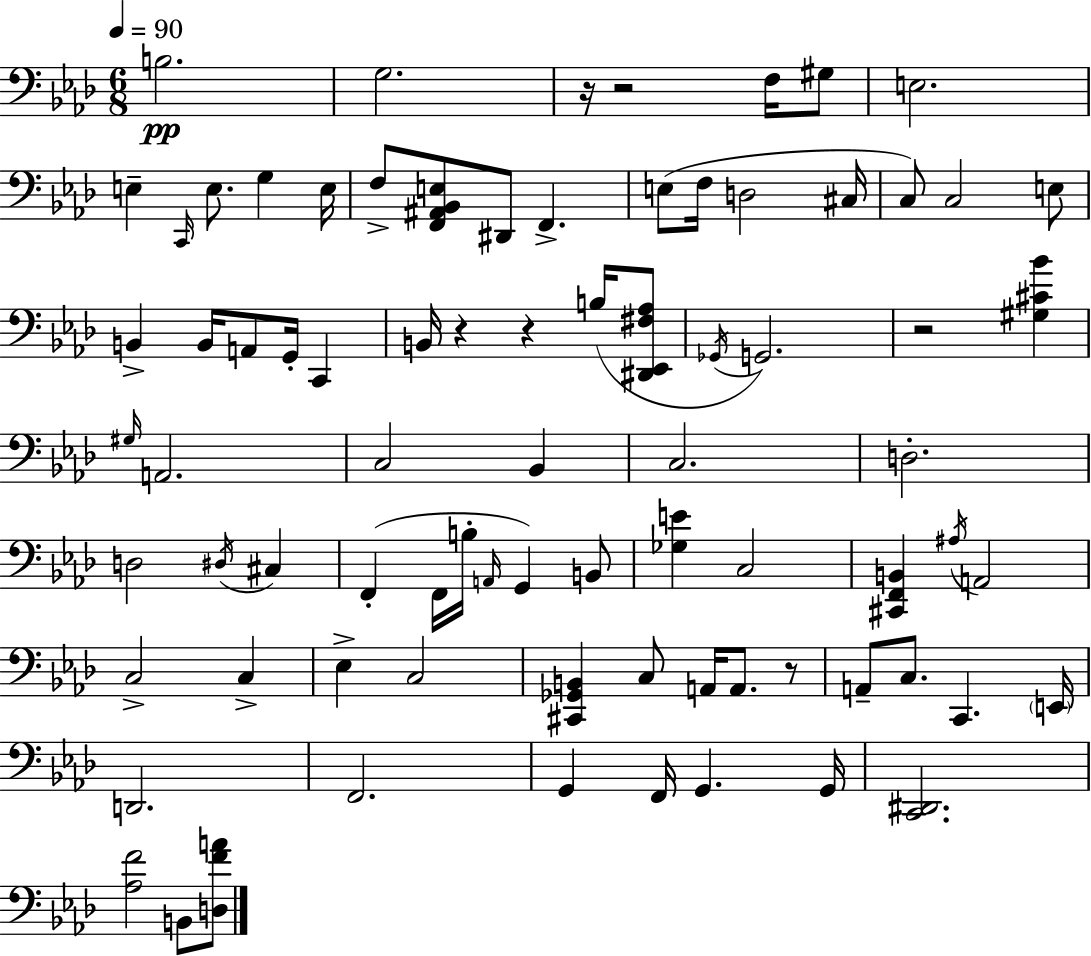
B3/h. G3/h. R/s R/h F3/s G#3/e E3/h. E3/q {C2/s} E3/e. G3/q E3/s F3/e [F2,A#2,Bb2,E3]/e D#2/e F2/q. E3/e F3/s D3/h C#3/s C3/e C3/h E3/e B2/q B2/s A2/e G2/s C2/q B2/s R/q R/q B3/s [D#2,Eb2,F#3,Ab3]/e {Gb2/s} G2/h. R/h [G#3,C#4,Bb4]/q {G#3/s} A2/h. C3/h Bb2/q C3/h. D3/h. D3/h {D#3/s} C#3/q F2/q F2/s B3/s {A2/s} G2/q B2/e [Gb3,E4]/q C3/h [C#2,F2,B2]/q {A#3/s} A2/h C3/h C3/q Eb3/q C3/h [C#2,Gb2,B2]/q C3/e A2/s A2/e. R/e A2/e C3/e. C2/q. E2/s D2/h. F2/h. G2/q F2/s G2/q. G2/s [C2,D#2]/h. [Ab3,F4]/h B2/e [D3,F4,A4]/e